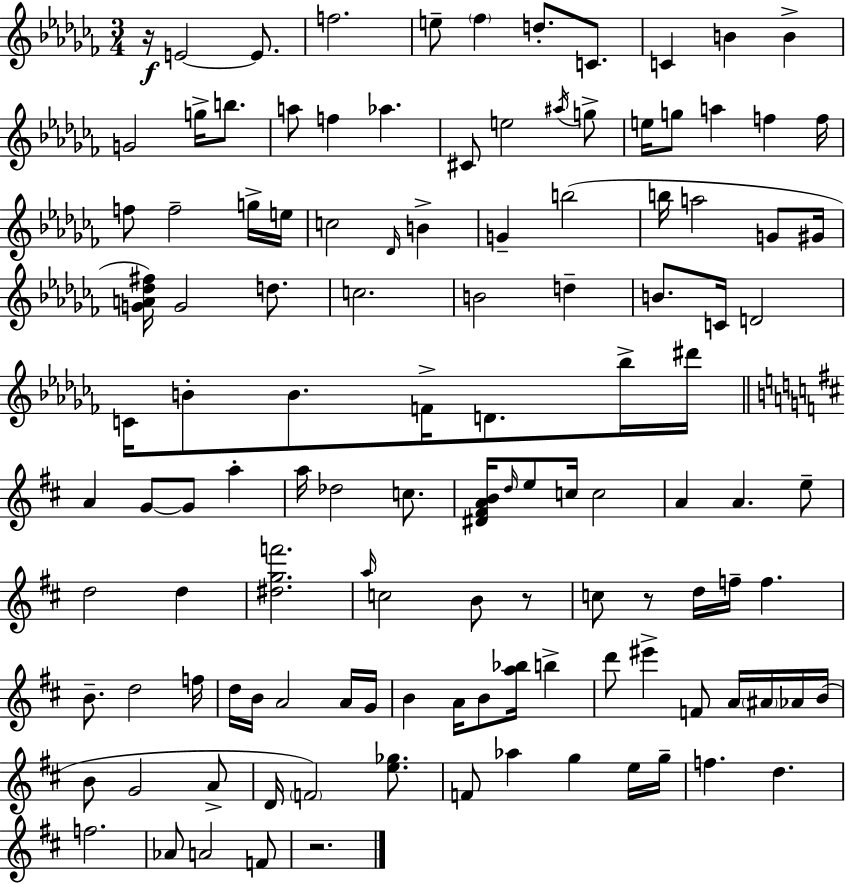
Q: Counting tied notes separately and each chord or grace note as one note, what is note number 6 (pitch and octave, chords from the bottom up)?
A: D5